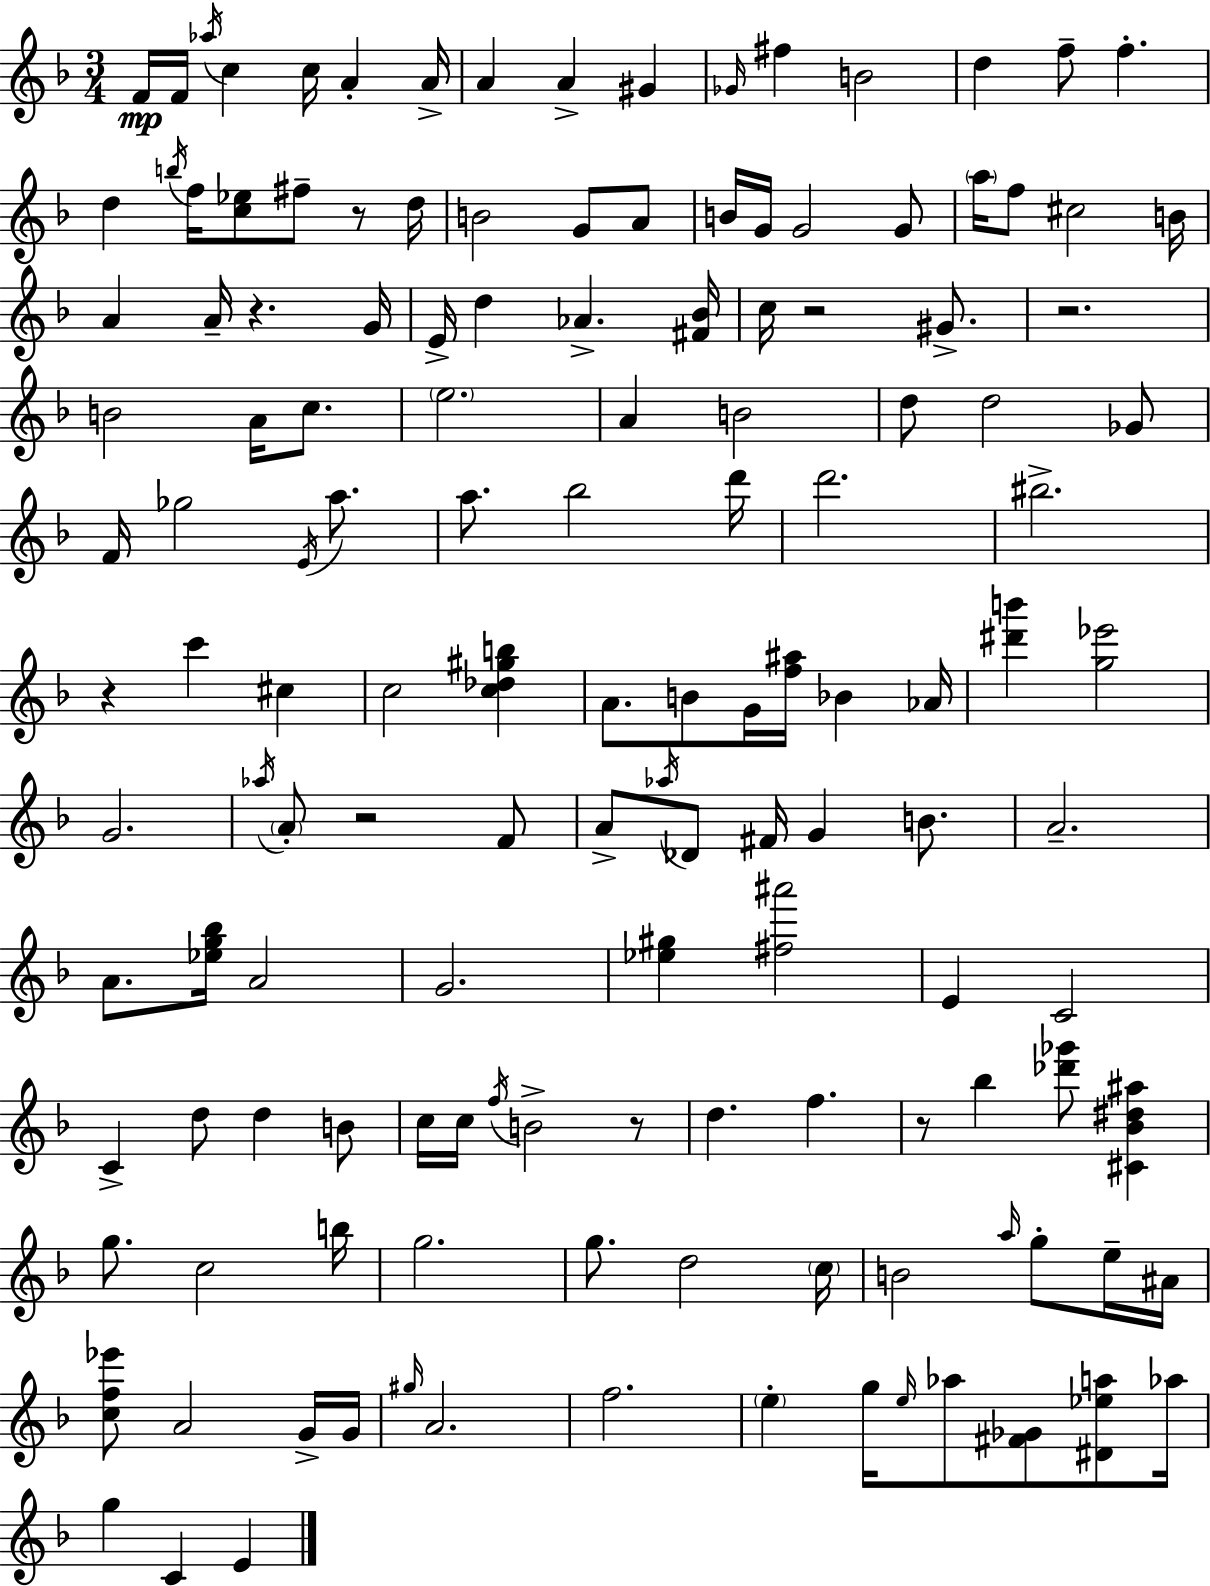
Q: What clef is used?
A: treble